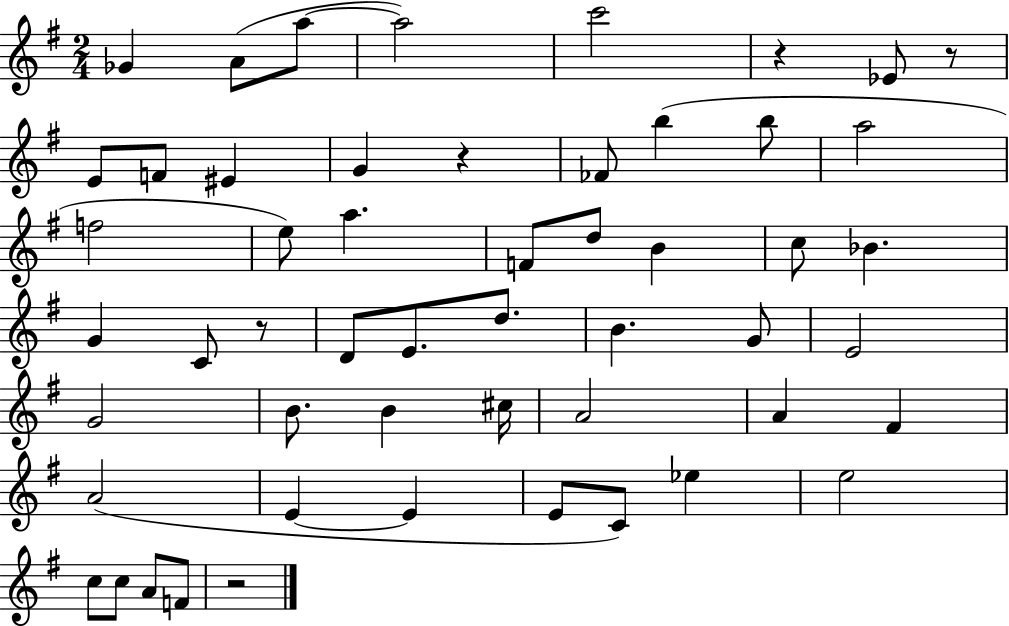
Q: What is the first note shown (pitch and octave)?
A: Gb4